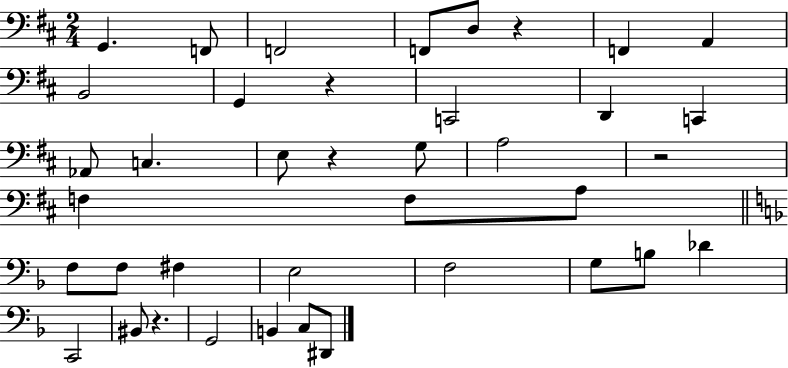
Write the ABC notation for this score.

X:1
T:
M:2/4
L:1/8
K:D clef=bass
G,,3 =F,, | =F,,4 | =F,, D, z2 | =F,,2 A,,2 |
B,,4 | G,,2 z2 | =C,,4 | D,,2 =C,,2 |
_A,, =C,3 | E, z2 G, | A,4 | z4 |
=F,2 =F, A, ||
K:F clef=bass
F, F, ^F,2 | E,4 | F,4 | G, =B, _D2 |
C,,4 | ^B,, z3 | G,,4 | =B,,2 C, ^D,, |]